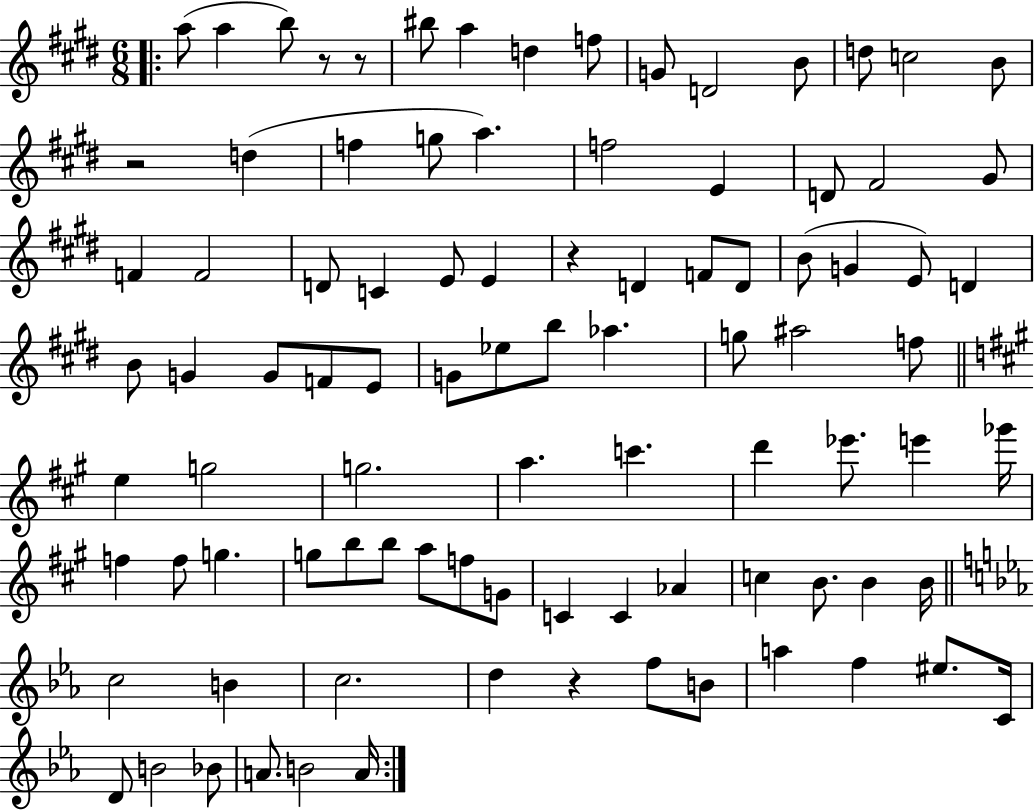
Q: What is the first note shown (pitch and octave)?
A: A5